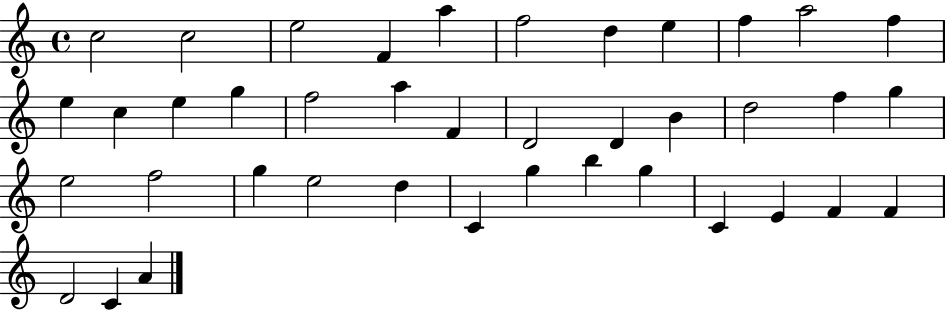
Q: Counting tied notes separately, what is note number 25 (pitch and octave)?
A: E5